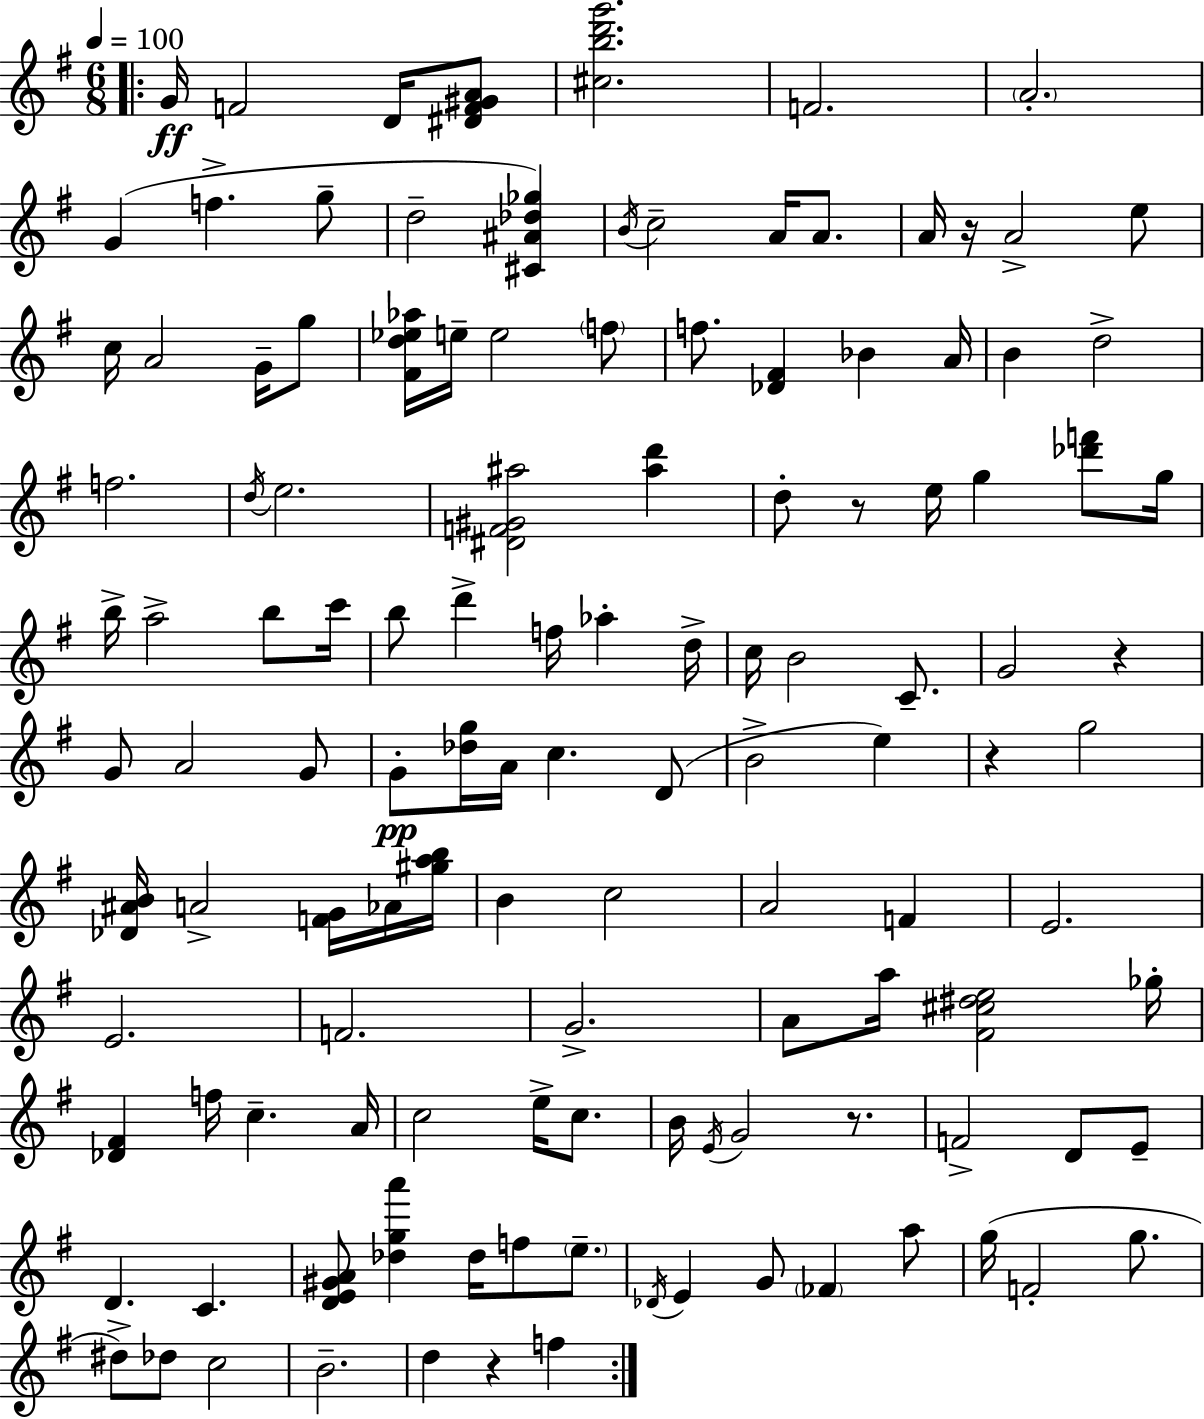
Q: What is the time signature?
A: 6/8